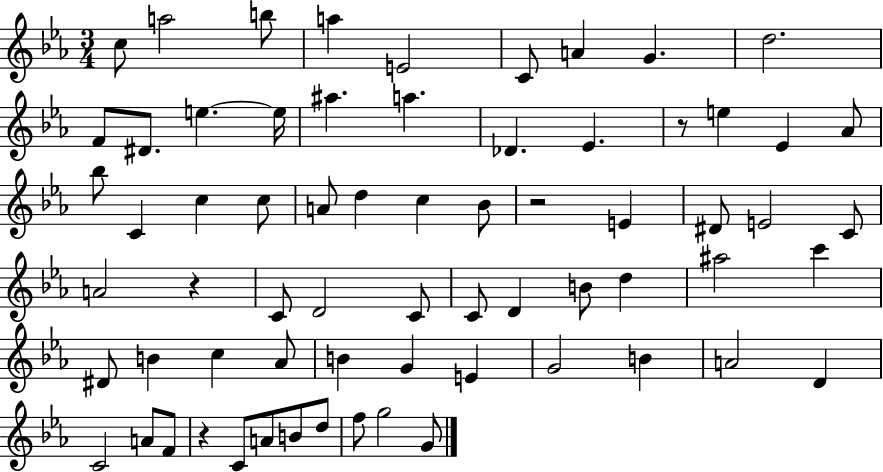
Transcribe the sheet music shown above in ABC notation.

X:1
T:
M:3/4
L:1/8
K:Eb
c =a4 =b | =a2 =E4 | C =A2 G3 | d6 |
F ^D3/2 =e3- =e/2 | ^a3 =a3 | _D3 E3 | z =e2 _E2 A |
b C2 c2 c | =A d2 c2 B | z4 =E2 | ^D =E4 C |
=A4 z2 | C D4 C | C D2 =B d2 | ^a4 c'2 |
^D =B2 c2 A | =B2 G2 =E2 | G4 =B2 | =A4 D2 |
C4 =A F | z2 C =A =B d | f g4 G |]